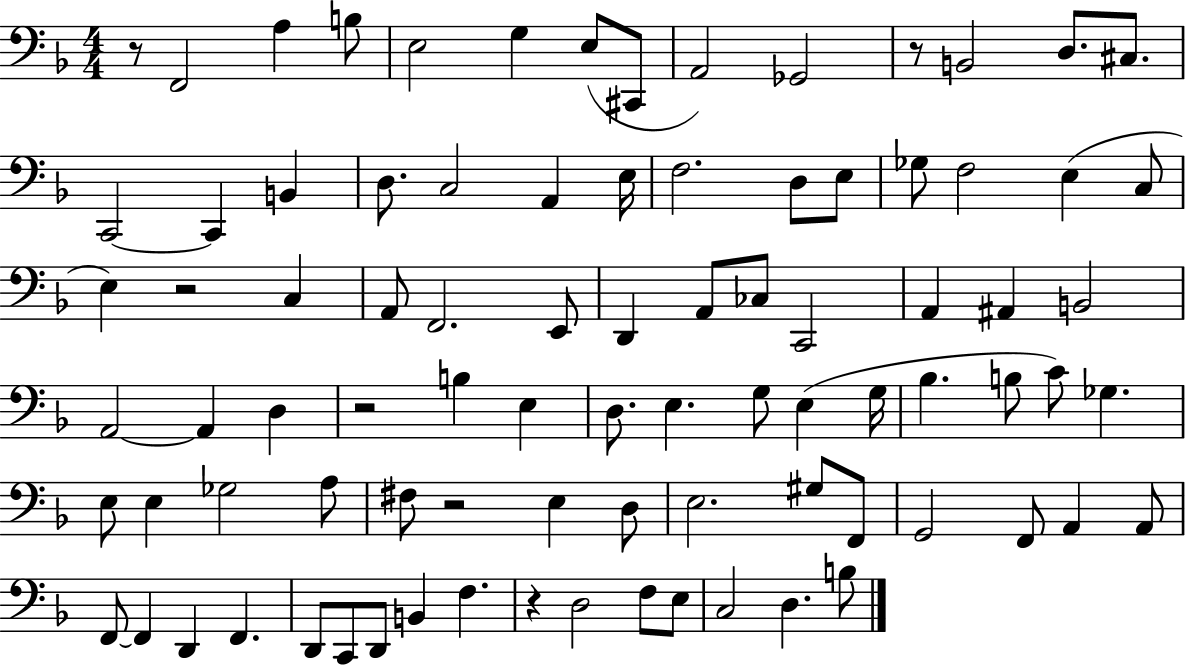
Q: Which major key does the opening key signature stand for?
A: F major